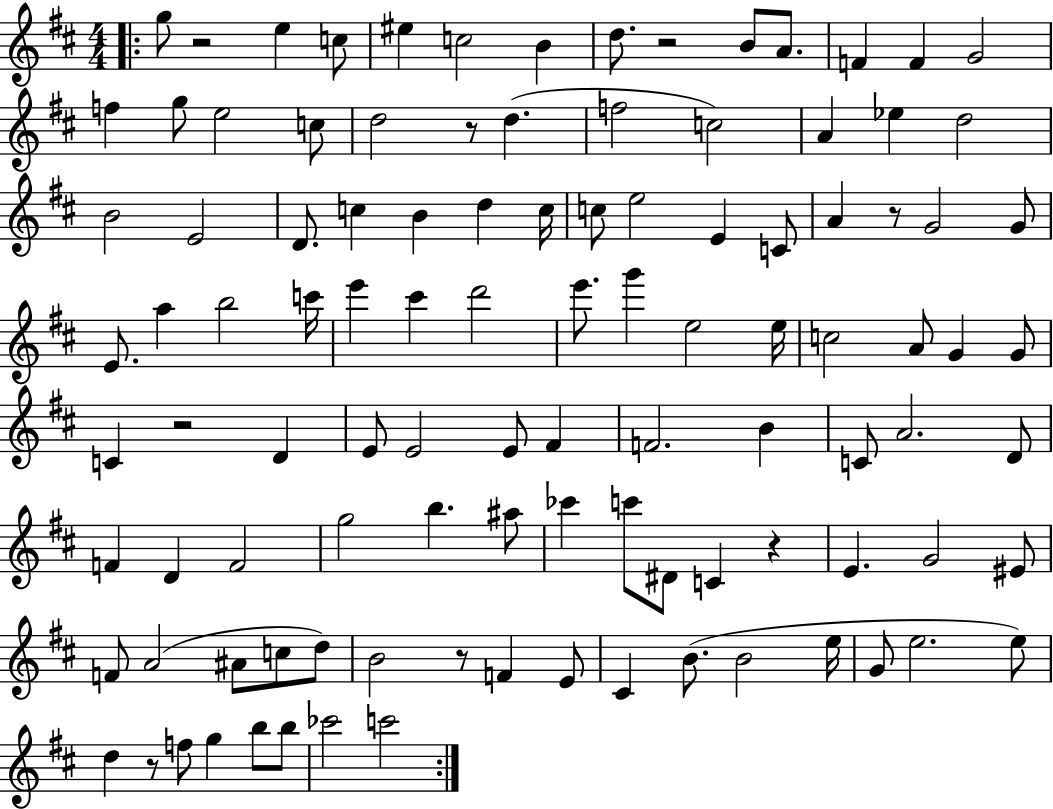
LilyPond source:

{
  \clef treble
  \numericTimeSignature
  \time 4/4
  \key d \major
  \repeat volta 2 { \bar ".|:" g''8 r2 e''4 c''8 | eis''4 c''2 b'4 | d''8. r2 b'8 a'8. | f'4 f'4 g'2 | \break f''4 g''8 e''2 c''8 | d''2 r8 d''4.( | f''2 c''2) | a'4 ees''4 d''2 | \break b'2 e'2 | d'8. c''4 b'4 d''4 c''16 | c''8 e''2 e'4 c'8 | a'4 r8 g'2 g'8 | \break e'8. a''4 b''2 c'''16 | e'''4 cis'''4 d'''2 | e'''8. g'''4 e''2 e''16 | c''2 a'8 g'4 g'8 | \break c'4 r2 d'4 | e'8 e'2 e'8 fis'4 | f'2. b'4 | c'8 a'2. d'8 | \break f'4 d'4 f'2 | g''2 b''4. ais''8 | ces'''4 c'''8 dis'8 c'4 r4 | e'4. g'2 eis'8 | \break f'8 a'2( ais'8 c''8 d''8) | b'2 r8 f'4 e'8 | cis'4 b'8.( b'2 e''16 | g'8 e''2. e''8) | \break d''4 r8 f''8 g''4 b''8 b''8 | ces'''2 c'''2 | }
}